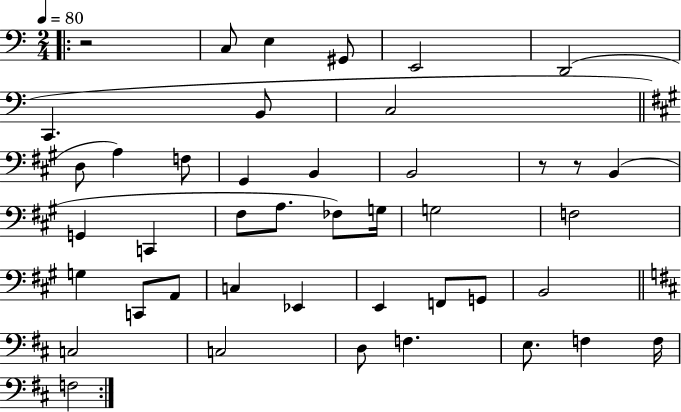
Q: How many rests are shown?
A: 3